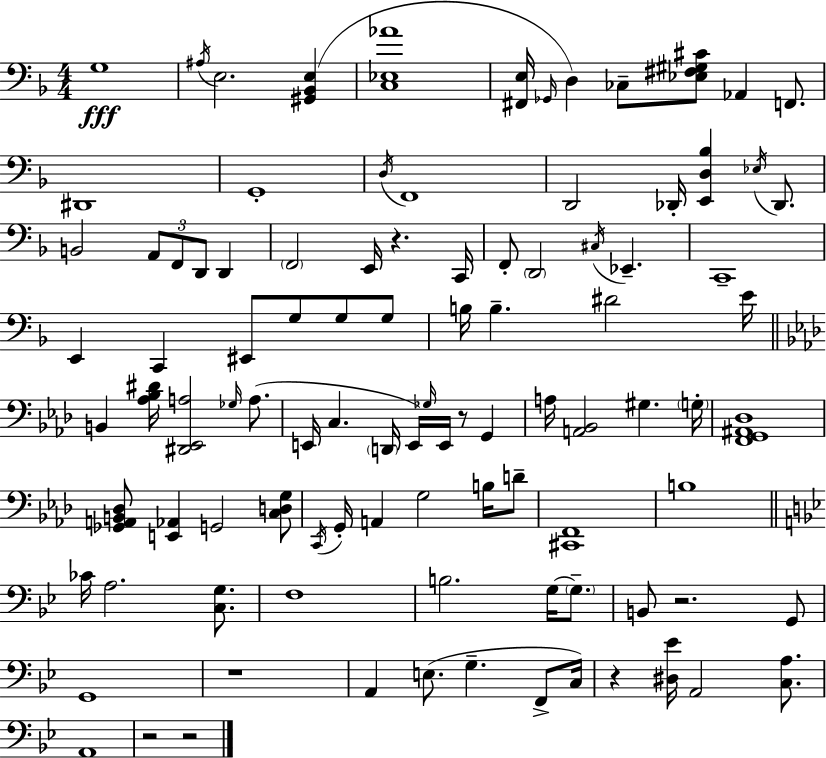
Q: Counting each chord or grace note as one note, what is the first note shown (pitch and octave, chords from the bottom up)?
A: G3